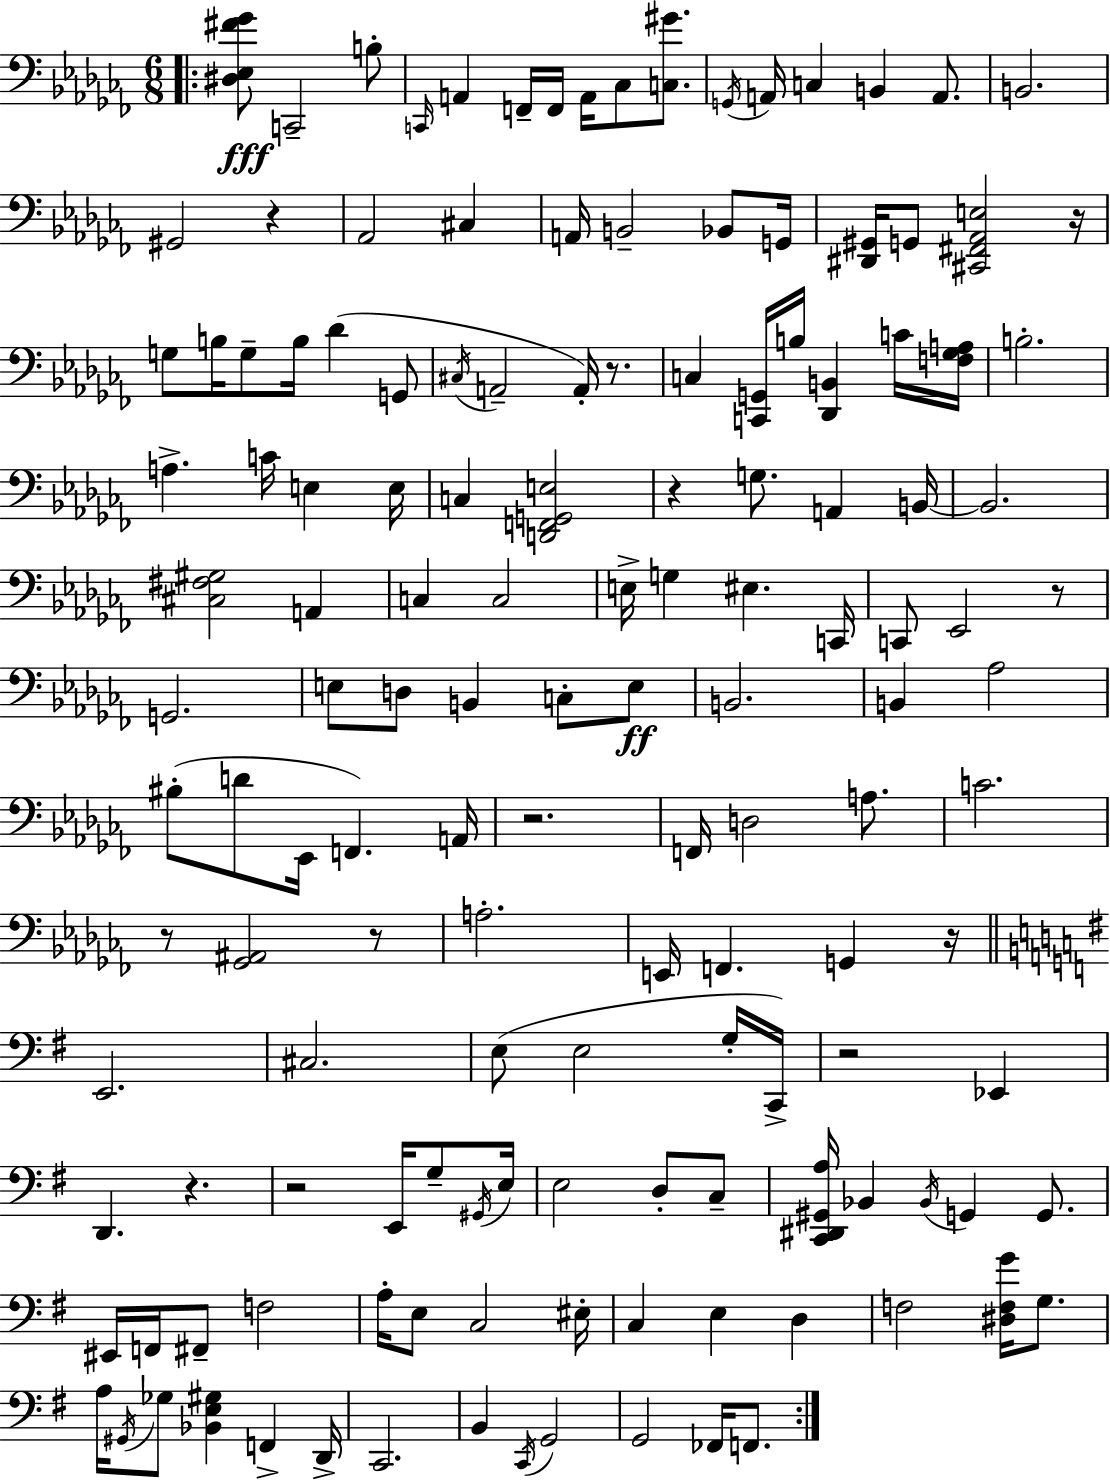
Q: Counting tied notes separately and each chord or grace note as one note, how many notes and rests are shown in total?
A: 144